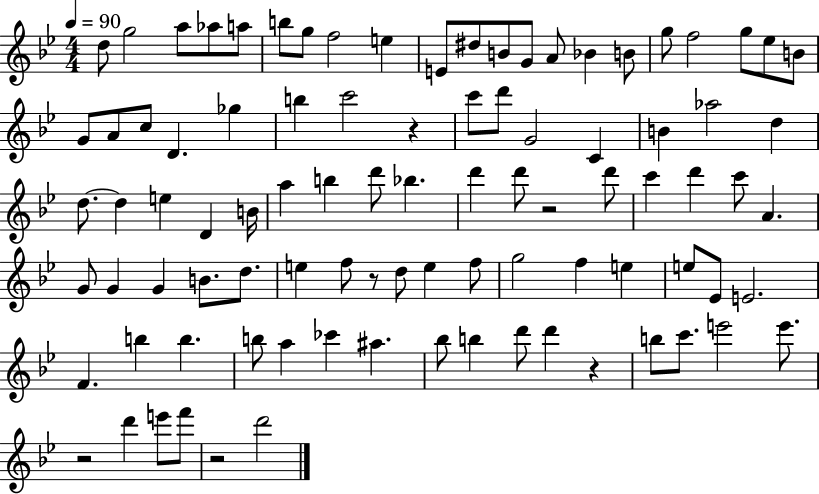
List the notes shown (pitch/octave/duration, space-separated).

D5/e G5/h A5/e Ab5/e A5/e B5/e G5/e F5/h E5/q E4/e D#5/e B4/e G4/e A4/e Bb4/q B4/e G5/e F5/h G5/e Eb5/e B4/e G4/e A4/e C5/e D4/q. Gb5/q B5/q C6/h R/q C6/e D6/e G4/h C4/q B4/q Ab5/h D5/q D5/e. D5/q E5/q D4/q B4/s A5/q B5/q D6/e Bb5/q. D6/q D6/e R/h D6/e C6/q D6/q C6/e A4/q. G4/e G4/q G4/q B4/e. D5/e. E5/q F5/e R/e D5/e E5/q F5/e G5/h F5/q E5/q E5/e Eb4/e E4/h. F4/q. B5/q B5/q. B5/e A5/q Cb6/q A#5/q. Bb5/e B5/q D6/e D6/q R/q B5/e C6/e. E6/h E6/e. R/h D6/q E6/e F6/e R/h D6/h